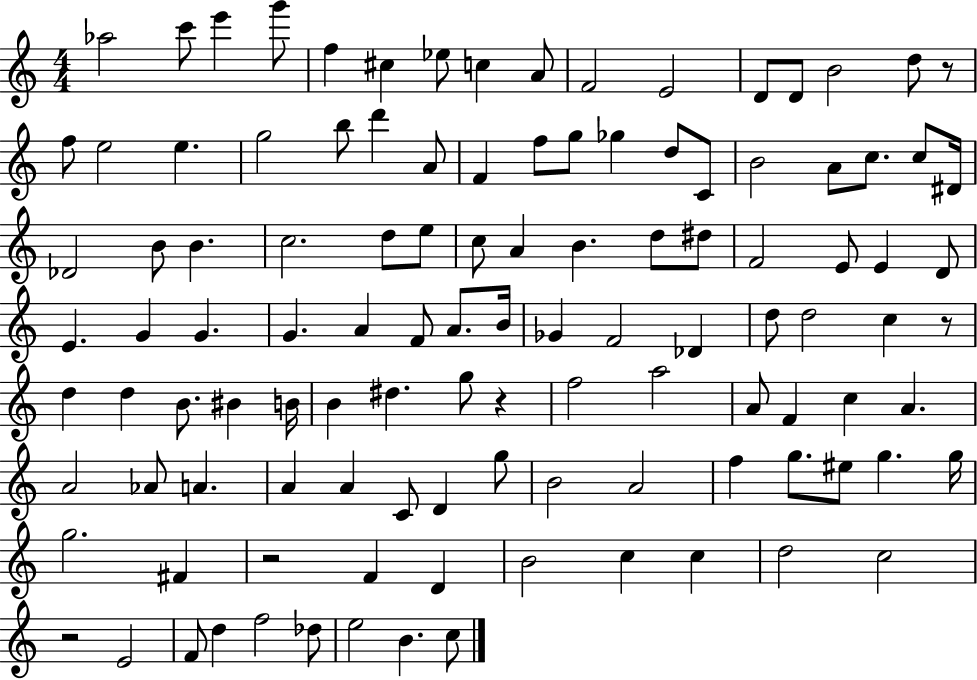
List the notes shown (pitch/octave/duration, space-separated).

Ab5/h C6/e E6/q G6/e F5/q C#5/q Eb5/e C5/q A4/e F4/h E4/h D4/e D4/e B4/h D5/e R/e F5/e E5/h E5/q. G5/h B5/e D6/q A4/e F4/q F5/e G5/e Gb5/q D5/e C4/e B4/h A4/e C5/e. C5/e D#4/s Db4/h B4/e B4/q. C5/h. D5/e E5/e C5/e A4/q B4/q. D5/e D#5/e F4/h E4/e E4/q D4/e E4/q. G4/q G4/q. G4/q. A4/q F4/e A4/e. B4/s Gb4/q F4/h Db4/q D5/e D5/h C5/q R/e D5/q D5/q B4/e. B#4/q B4/s B4/q D#5/q. G5/e R/q F5/h A5/h A4/e F4/q C5/q A4/q. A4/h Ab4/e A4/q. A4/q A4/q C4/e D4/q G5/e B4/h A4/h F5/q G5/e. E#5/e G5/q. G5/s G5/h. F#4/q R/h F4/q D4/q B4/h C5/q C5/q D5/h C5/h R/h E4/h F4/e D5/q F5/h Db5/e E5/h B4/q. C5/e